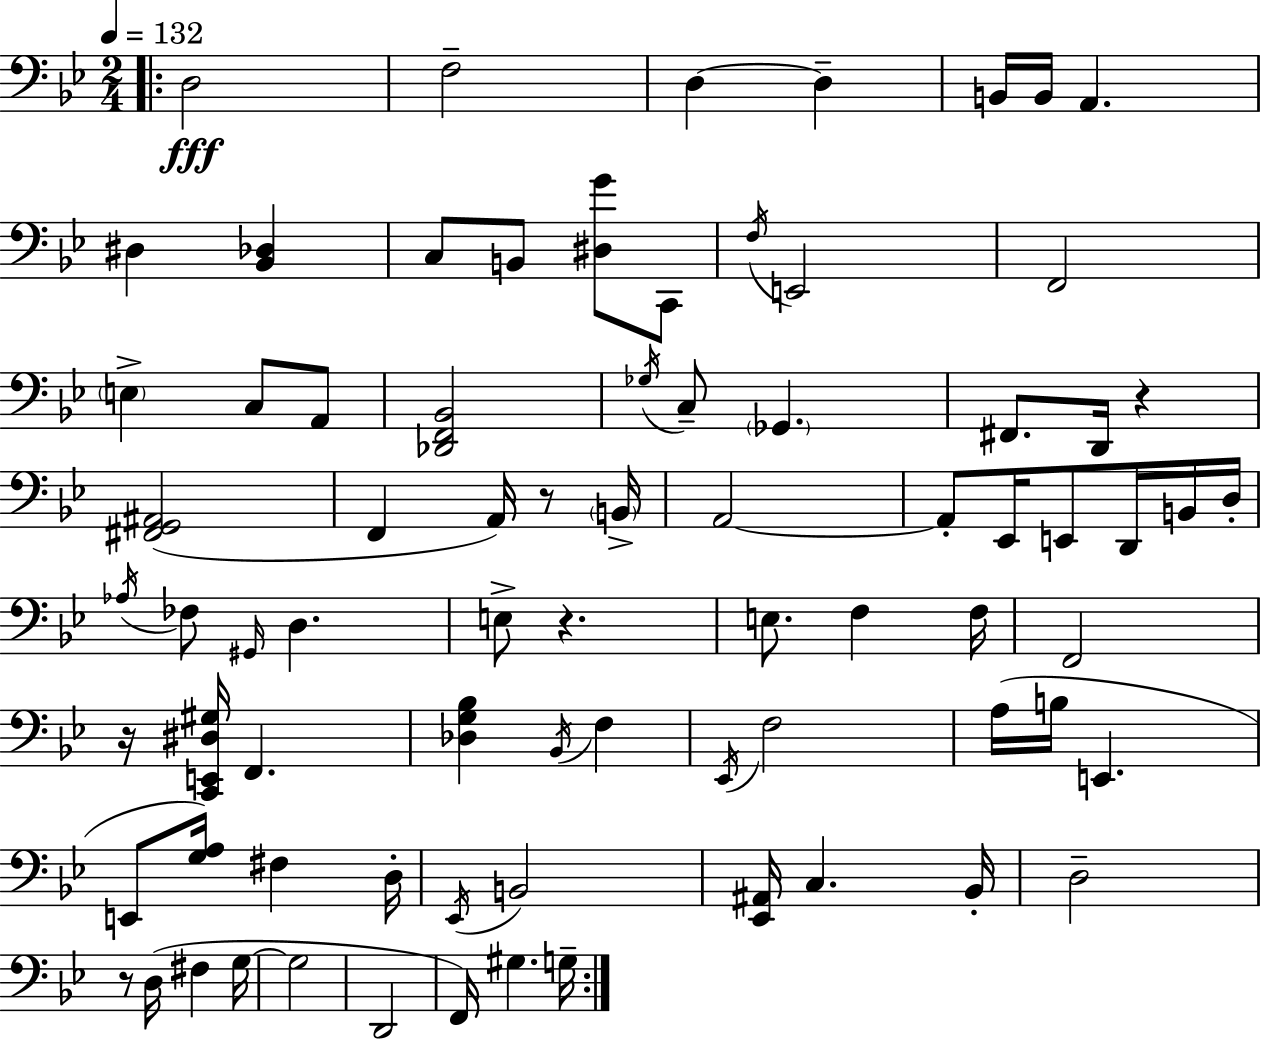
D3/h F3/h D3/q D3/q B2/s B2/s A2/q. D#3/q [Bb2,Db3]/q C3/e B2/e [D#3,G4]/e C2/e {F3/s} E2/h F2/h E3/q C3/e A2/e [Db2,F2,Bb2]/h {Gb3/s} C3/e Gb2/q. F#2/e. D2/s R/q [F#2,G2,A#2]/h F2/q A2/s R/e B2/s A2/h A2/e Eb2/s E2/e D2/s B2/s D3/s {Ab3/s} Fb3/e {G#2/s} D3/q. E3/e R/q. E3/e. F3/q F3/s F2/h R/s [C2,E2,D#3,G#3]/s F2/q. [Db3,G3,Bb3]/q {Bb2/s} F3/q {Eb2/s} F3/h A3/s B3/s E2/q. E2/e [G3,A3]/s F#3/q D3/s {Eb2/s} B2/h [Eb2,A#2]/s C3/q. Bb2/s D3/h R/e D3/s F#3/q G3/s G3/h D2/h F2/s G#3/q. G3/s